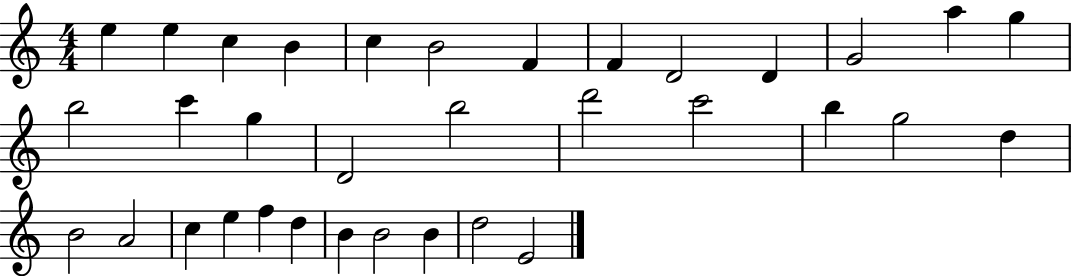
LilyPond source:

{
  \clef treble
  \numericTimeSignature
  \time 4/4
  \key c \major
  e''4 e''4 c''4 b'4 | c''4 b'2 f'4 | f'4 d'2 d'4 | g'2 a''4 g''4 | \break b''2 c'''4 g''4 | d'2 b''2 | d'''2 c'''2 | b''4 g''2 d''4 | \break b'2 a'2 | c''4 e''4 f''4 d''4 | b'4 b'2 b'4 | d''2 e'2 | \break \bar "|."
}